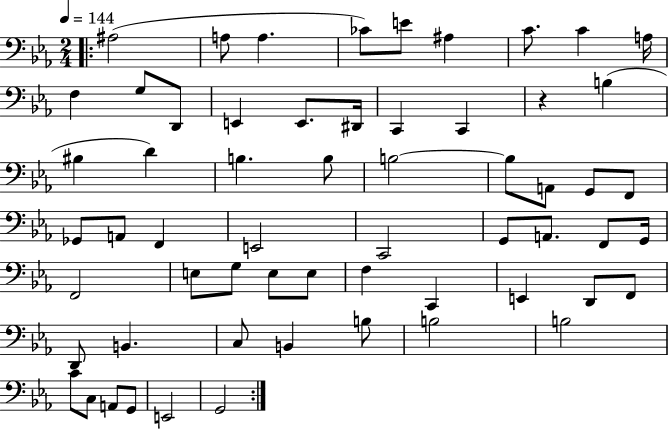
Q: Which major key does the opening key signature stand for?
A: Eb major